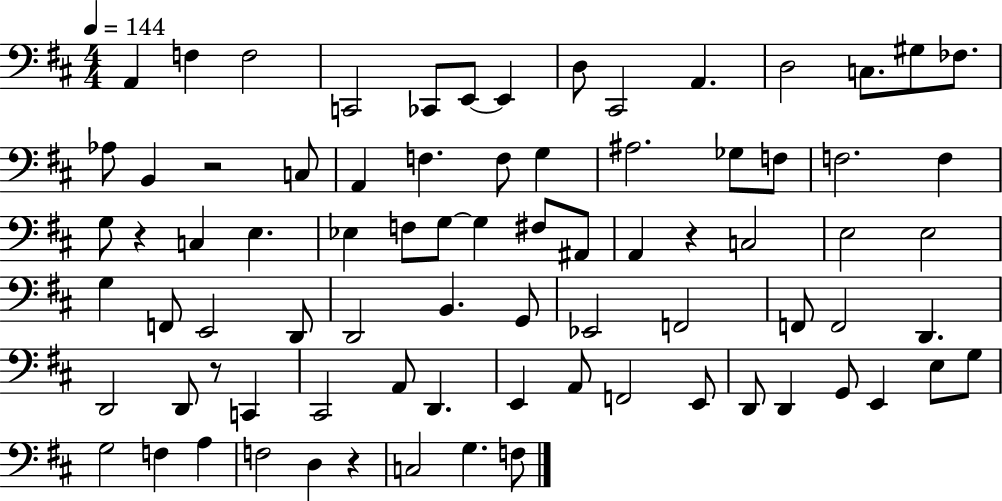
{
  \clef bass
  \numericTimeSignature
  \time 4/4
  \key d \major
  \tempo 4 = 144
  a,4 f4 f2 | c,2 ces,8 e,8~ e,4 | d8 cis,2 a,4. | d2 c8. gis8 fes8. | \break aes8 b,4 r2 c8 | a,4 f4. f8 g4 | ais2. ges8 f8 | f2. f4 | \break g8 r4 c4 e4. | ees4 f8 g8~ g4 fis8 ais,8 | a,4 r4 c2 | e2 e2 | \break g4 f,8 e,2 d,8 | d,2 b,4. g,8 | ees,2 f,2 | f,8 f,2 d,4. | \break d,2 d,8 r8 c,4 | cis,2 a,8 d,4. | e,4 a,8 f,2 e,8 | d,8 d,4 g,8 e,4 e8 g8 | \break g2 f4 a4 | f2 d4 r4 | c2 g4. f8 | \bar "|."
}